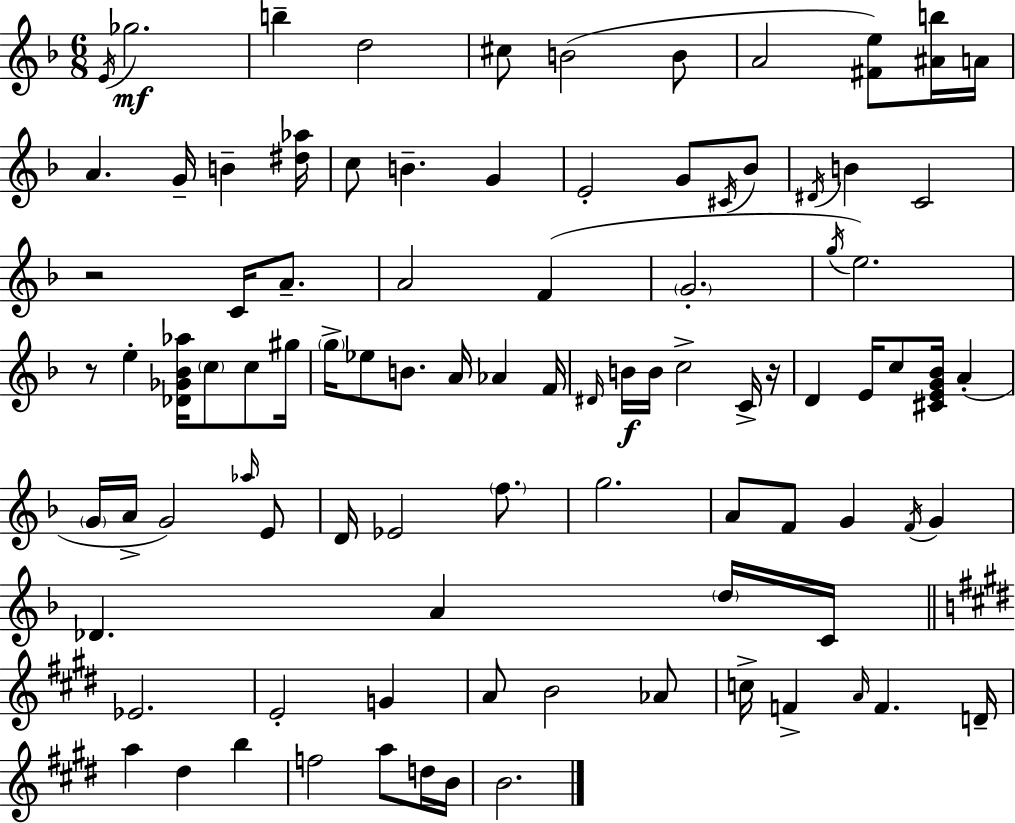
{E4/s} Gb5/h. B5/q D5/h C#5/e B4/h B4/e A4/h [F#4,E5]/e [A#4,B5]/s A4/s A4/q. G4/s B4/q [D#5,Ab5]/s C5/e B4/q. G4/q E4/h G4/e {C#4/s} Bb4/e {D#4/s} B4/q C4/h R/h C4/s A4/e. A4/h F4/q G4/h. {G5/s} E5/h. R/e E5/q [Db4,Gb4,Bb4,Ab5]/s C5/e C5/e G#5/s G5/s Eb5/e B4/e. A4/s Ab4/q F4/s {D#4/s} B4/s B4/s C5/h C4/s R/s D4/q E4/s C5/e [C#4,E4,G4,Bb4]/s A4/q G4/s A4/s G4/h {Ab5/s} E4/e D4/s Eb4/h F5/e. G5/h. A4/e F4/e G4/q {F4/s} G4/q Db4/q. A4/q D5/s C4/s Eb4/h. E4/h G4/q A4/e B4/h Ab4/e C5/s F4/q {A4/s} F4/q. D4/s A5/q D#5/q B5/q F5/h A5/e D5/s B4/s B4/h.